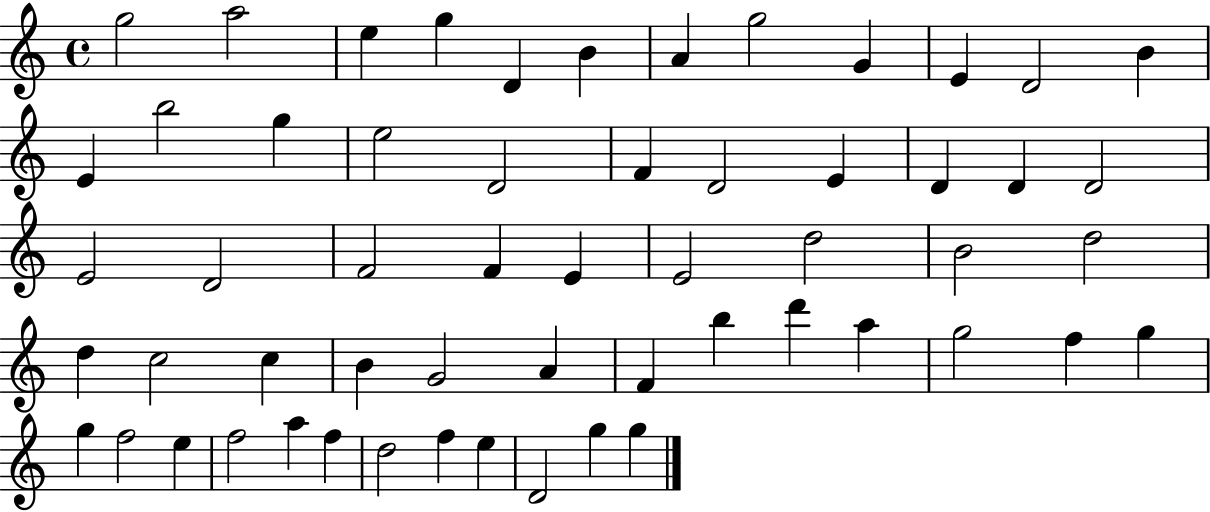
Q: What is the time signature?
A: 4/4